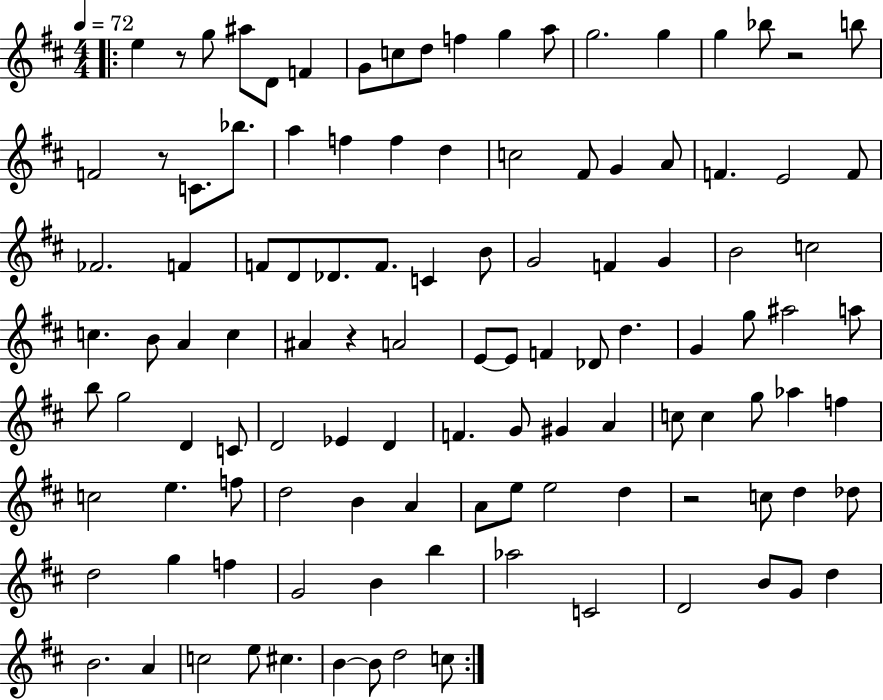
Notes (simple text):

E5/q R/e G5/e A#5/e D4/e F4/q G4/e C5/e D5/e F5/q G5/q A5/e G5/h. G5/q G5/q Bb5/e R/h B5/e F4/h R/e C4/e. Bb5/e. A5/q F5/q F5/q D5/q C5/h F#4/e G4/q A4/e F4/q. E4/h F4/e Fb4/h. F4/q F4/e D4/e Db4/e. F4/e. C4/q B4/e G4/h F4/q G4/q B4/h C5/h C5/q. B4/e A4/q C5/q A#4/q R/q A4/h E4/e E4/e F4/q Db4/e D5/q. G4/q G5/e A#5/h A5/e B5/e G5/h D4/q C4/e D4/h Eb4/q D4/q F4/q. G4/e G#4/q A4/q C5/e C5/q G5/e Ab5/q F5/q C5/h E5/q. F5/e D5/h B4/q A4/q A4/e E5/e E5/h D5/q R/h C5/e D5/q Db5/e D5/h G5/q F5/q G4/h B4/q B5/q Ab5/h C4/h D4/h B4/e G4/e D5/q B4/h. A4/q C5/h E5/e C#5/q. B4/q B4/e D5/h C5/e